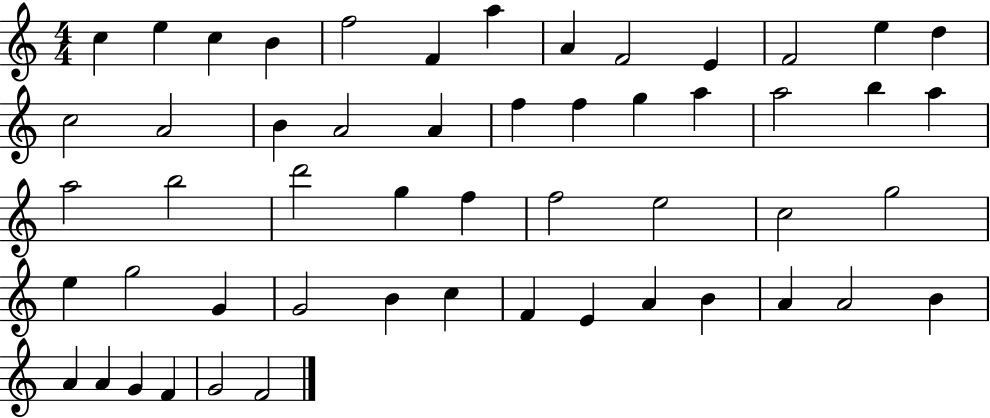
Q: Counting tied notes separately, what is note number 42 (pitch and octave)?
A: E4